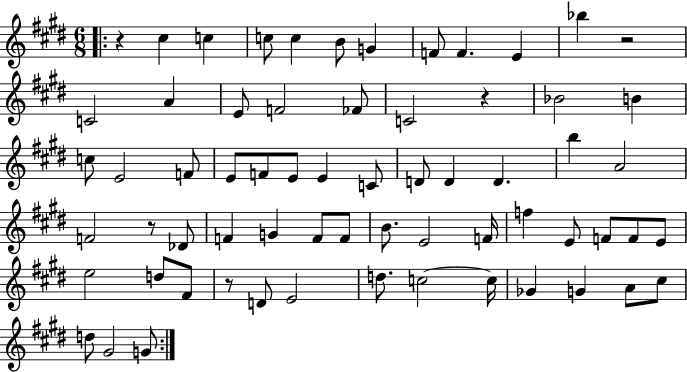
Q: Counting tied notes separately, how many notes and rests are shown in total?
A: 65